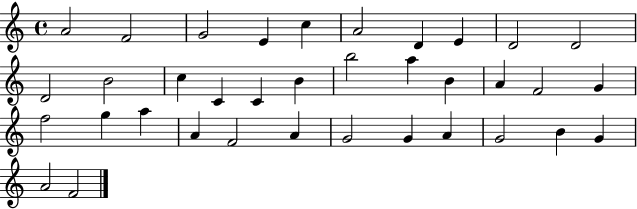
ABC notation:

X:1
T:
M:C
L:1/8
K:C
A4 F4 | G4 E2 c2 | A4 D2 E2 | D4 D4 |
D4 B4 | c2 C2 C2 B2 | b4 a2 B2 | A2 F4 G2 |
f4 g2 a2 | A2 F4 A2 | G4 G2 A2 | G4 B2 G2 |
A4 F4 |]